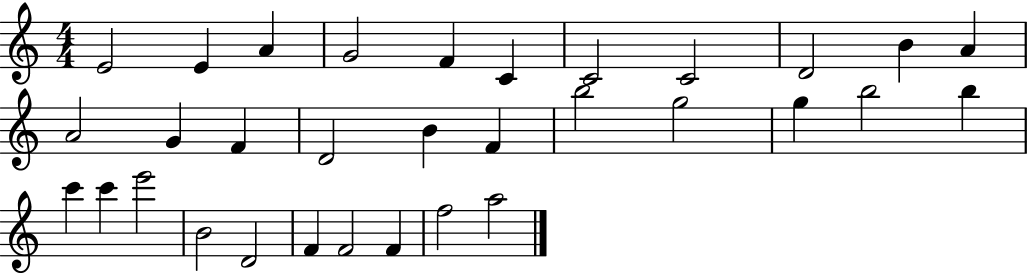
{
  \clef treble
  \numericTimeSignature
  \time 4/4
  \key c \major
  e'2 e'4 a'4 | g'2 f'4 c'4 | c'2 c'2 | d'2 b'4 a'4 | \break a'2 g'4 f'4 | d'2 b'4 f'4 | b''2 g''2 | g''4 b''2 b''4 | \break c'''4 c'''4 e'''2 | b'2 d'2 | f'4 f'2 f'4 | f''2 a''2 | \break \bar "|."
}